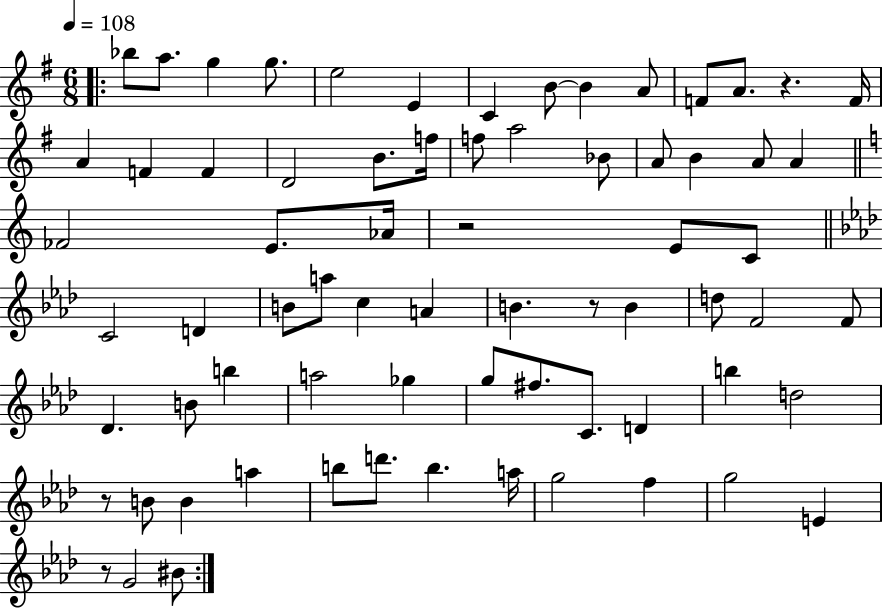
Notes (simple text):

Bb5/e A5/e. G5/q G5/e. E5/h E4/q C4/q B4/e B4/q A4/e F4/e A4/e. R/q. F4/s A4/q F4/q F4/q D4/h B4/e. F5/s F5/e A5/h Bb4/e A4/e B4/q A4/e A4/q Fb4/h E4/e. Ab4/s R/h E4/e C4/e C4/h D4/q B4/e A5/e C5/q A4/q B4/q. R/e B4/q D5/e F4/h F4/e Db4/q. B4/e B5/q A5/h Gb5/q G5/e F#5/e. C4/e. D4/q B5/q D5/h R/e B4/e B4/q A5/q B5/e D6/e. B5/q. A5/s G5/h F5/q G5/h E4/q R/e G4/h B#4/e